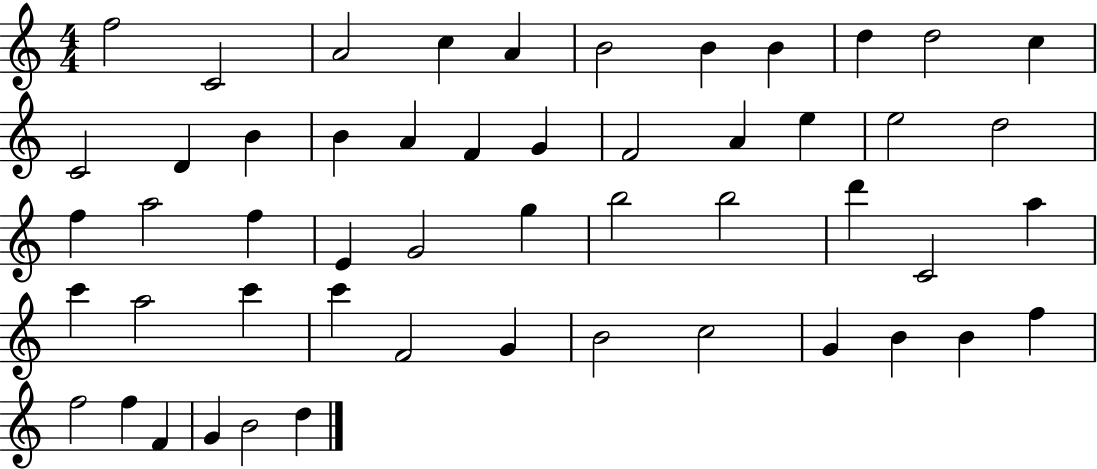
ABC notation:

X:1
T:
M:4/4
L:1/8
K:C
f4 C4 | A4 c2 A2 | B4 B2 B2 | d2 d4 c2 |
C4 D2 B2 | B2 A2 F2 G2 | F4 A2 e2 | e4 d4 |
f2 a4 f2 | E2 G4 g2 | b4 b4 | d'2 C4 a2 |
c'2 a4 c'2 | c'2 F4 G2 | B4 c4 | G2 B2 B2 f2 |
f4 f2 F2 | G2 B4 d2 |]